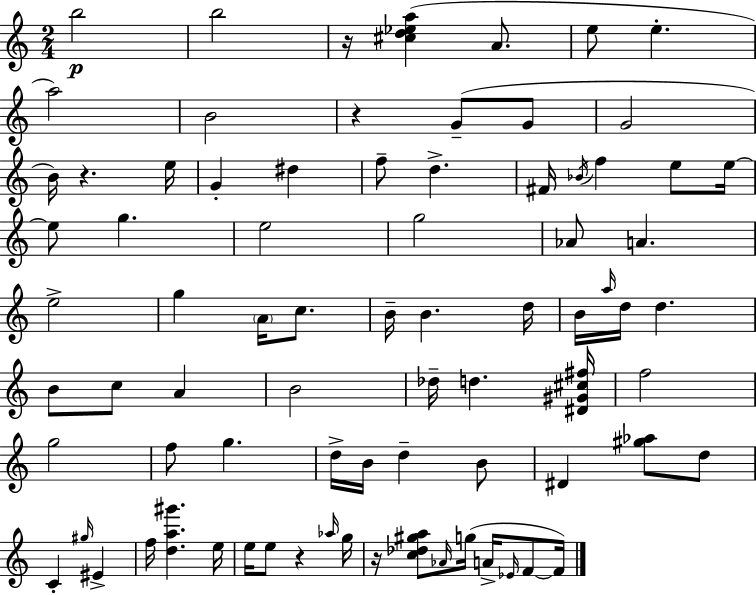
{
  \clef treble
  \numericTimeSignature
  \time 2/4
  \key c \major
  b''2\p | b''2 | r16 <cis'' d'' ees'' a''>4( a'8. | e''8 e''4.-. | \break a''2) | b'2 | r4 g'8--( g'8 | g'2 | \break b'16) r4. e''16 | g'4-. dis''4 | f''8-- d''4.-> | fis'16 \acciaccatura { bes'16 } f''4 e''8 e''16~ | \break e''8 g''4. | e''2 | g''2 | aes'8 a'4. | \break e''2-> | g''4 \parenthesize a'16 c''8. | b'16-- b'4. d''16 | b'16 \grace { a''16 } d''16 d''4. | \break b'8 c''8 a'4 | b'2 | des''16-- d''4. <dis' gis' cis'' fis''>16 | f''2 | \break g''2 | f''8 g''4. | d''16-> b'16 d''4-- b'8 | dis'4 <gis'' aes''>8 d''8 | \break c'4-. \grace { gis''16 } eis'4-> | f''16 <d'' a'' gis'''>4. e''16 | e''16 e''8 r4 \grace { aes''16 } g''16 | r16 <c'' des'' gis'' a''>8 \grace { aes'16 }( g''16 a'16-> \grace { ees'16 } f'8~ f'16) | \break \bar "|."
}